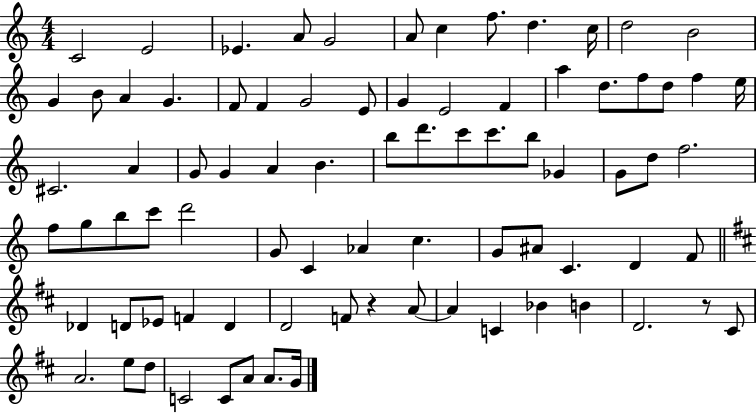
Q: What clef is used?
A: treble